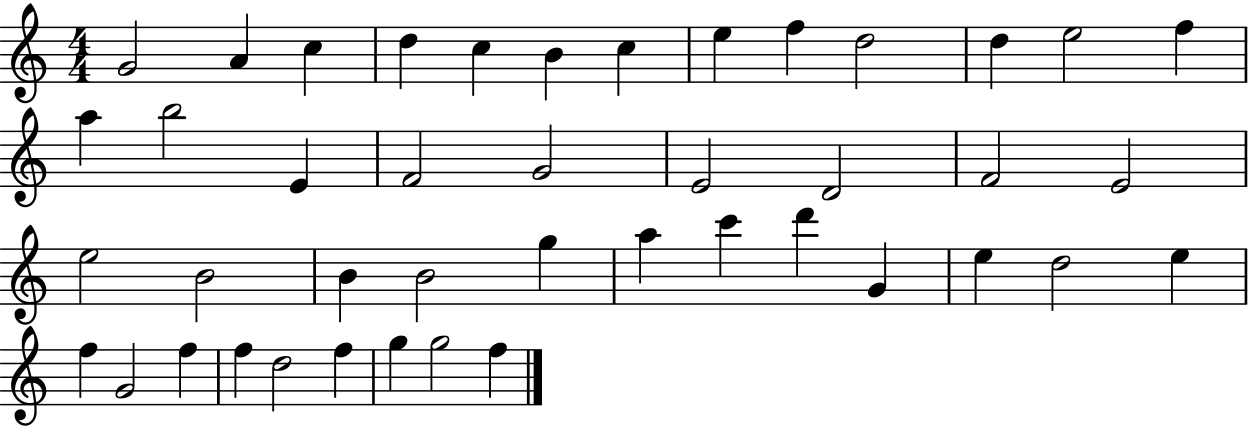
{
  \clef treble
  \numericTimeSignature
  \time 4/4
  \key c \major
  g'2 a'4 c''4 | d''4 c''4 b'4 c''4 | e''4 f''4 d''2 | d''4 e''2 f''4 | \break a''4 b''2 e'4 | f'2 g'2 | e'2 d'2 | f'2 e'2 | \break e''2 b'2 | b'4 b'2 g''4 | a''4 c'''4 d'''4 g'4 | e''4 d''2 e''4 | \break f''4 g'2 f''4 | f''4 d''2 f''4 | g''4 g''2 f''4 | \bar "|."
}